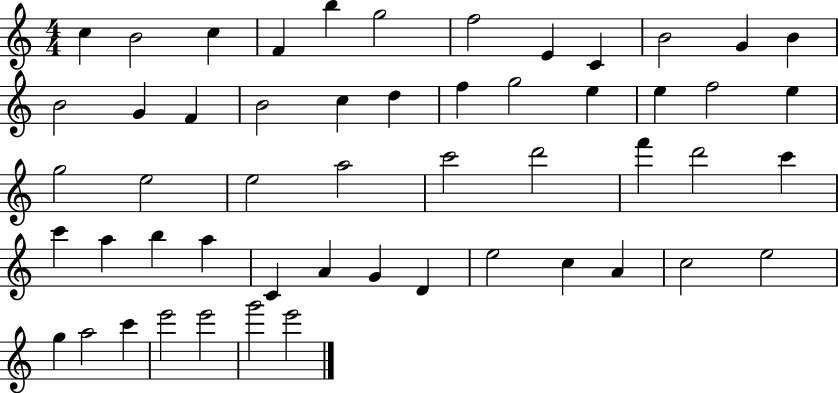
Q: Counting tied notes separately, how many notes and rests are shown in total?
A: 53